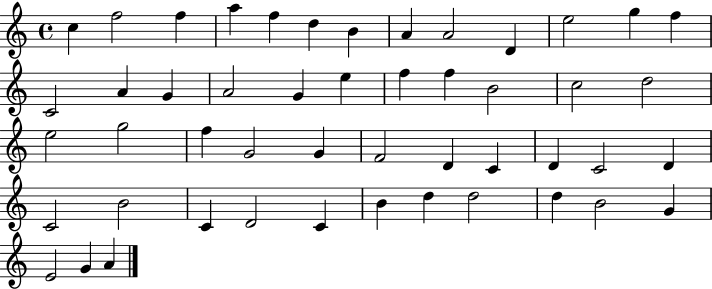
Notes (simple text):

C5/q F5/h F5/q A5/q F5/q D5/q B4/q A4/q A4/h D4/q E5/h G5/q F5/q C4/h A4/q G4/q A4/h G4/q E5/q F5/q F5/q B4/h C5/h D5/h E5/h G5/h F5/q G4/h G4/q F4/h D4/q C4/q D4/q C4/h D4/q C4/h B4/h C4/q D4/h C4/q B4/q D5/q D5/h D5/q B4/h G4/q E4/h G4/q A4/q